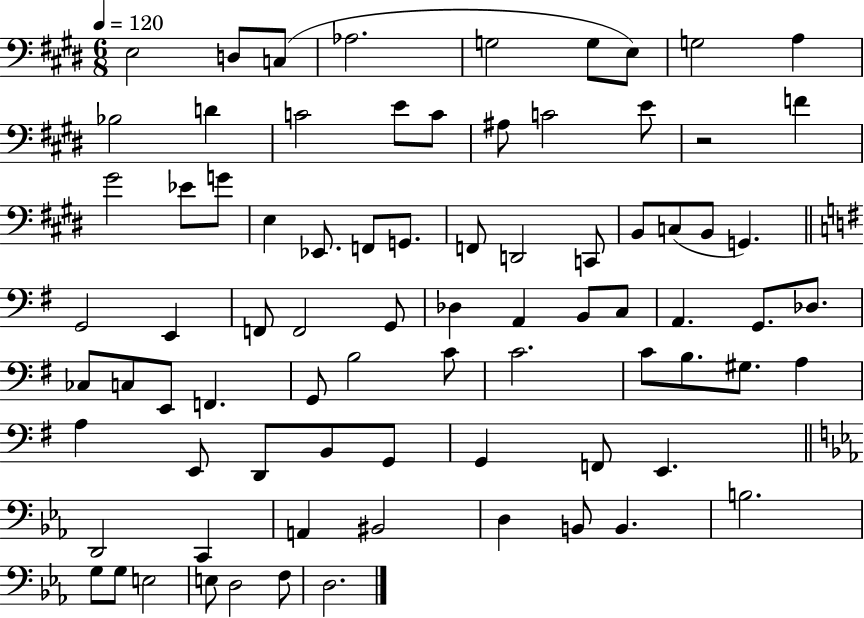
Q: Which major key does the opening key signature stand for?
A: E major